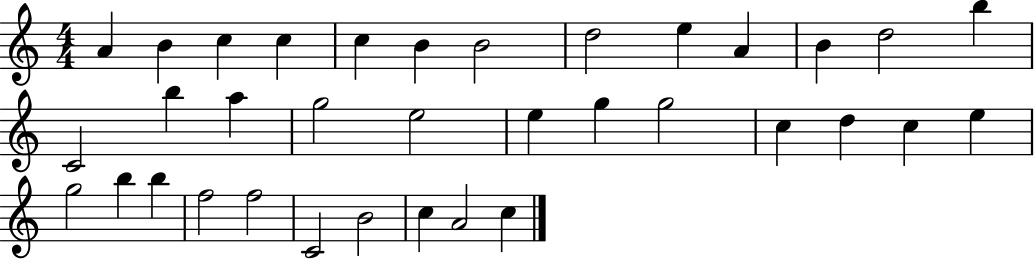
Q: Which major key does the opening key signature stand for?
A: C major